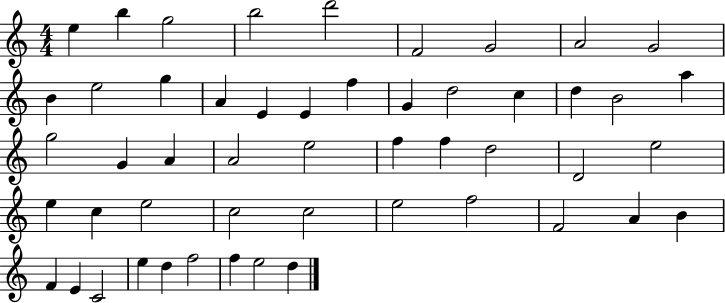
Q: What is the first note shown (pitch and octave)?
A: E5